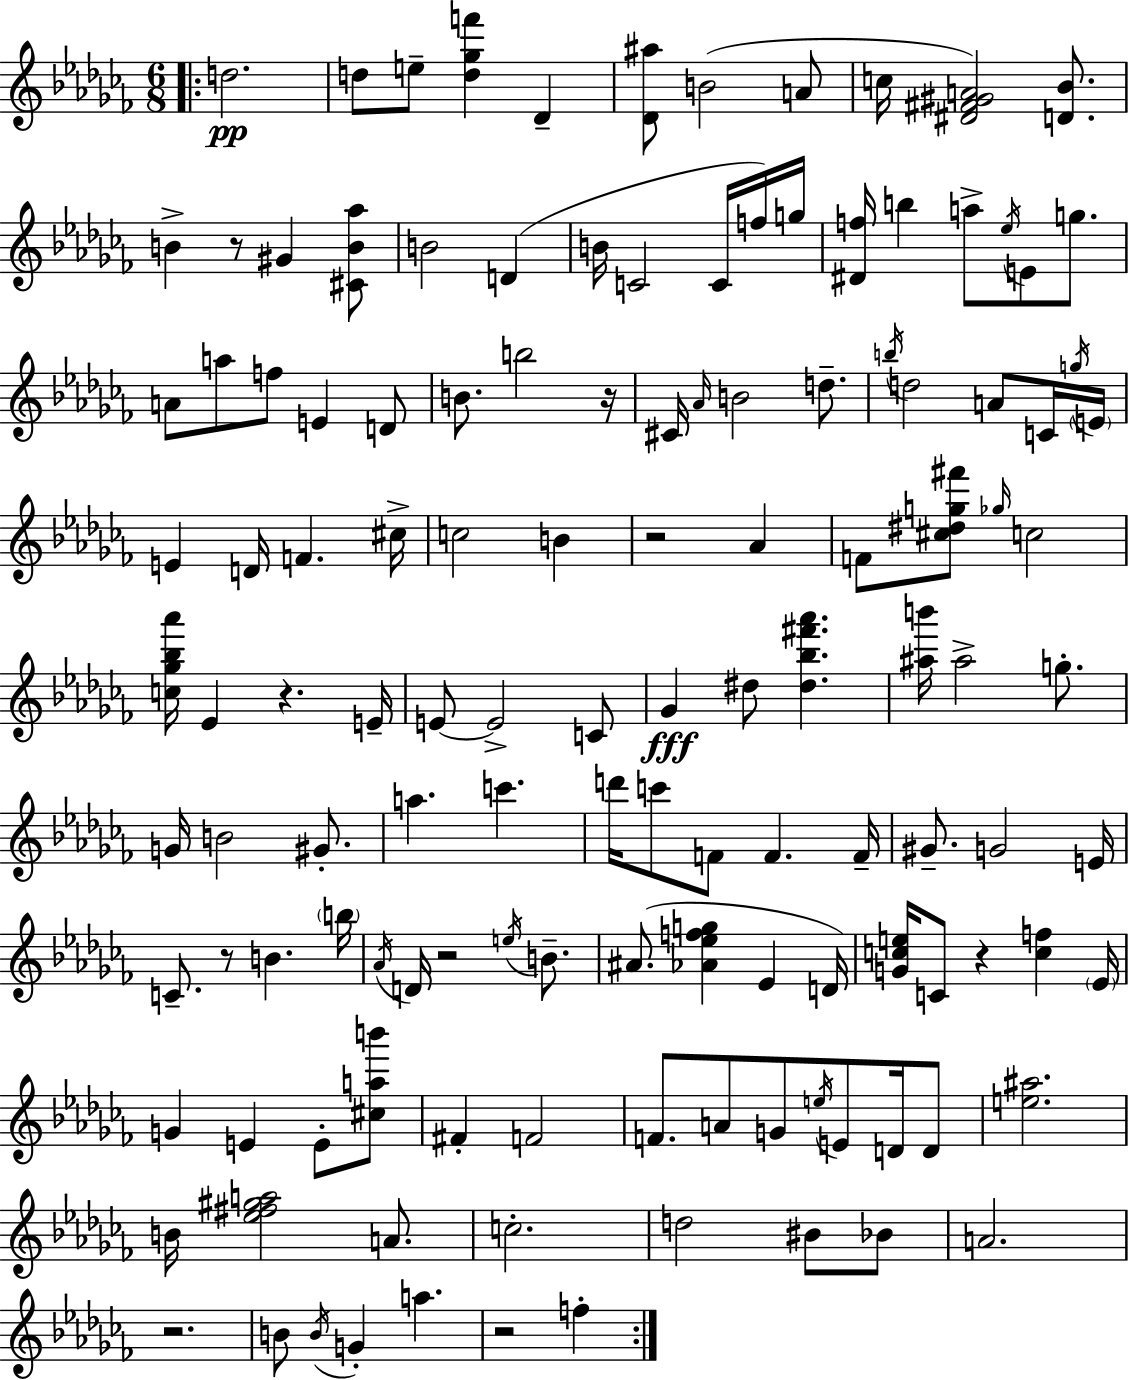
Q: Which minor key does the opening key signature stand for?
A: Ab minor